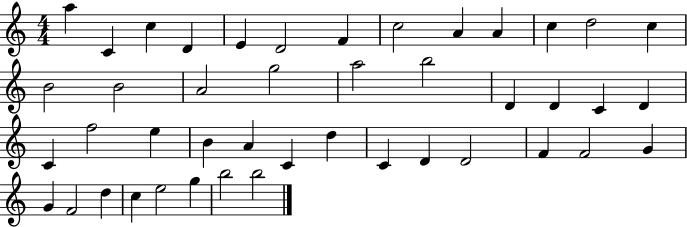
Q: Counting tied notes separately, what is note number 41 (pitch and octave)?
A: E5